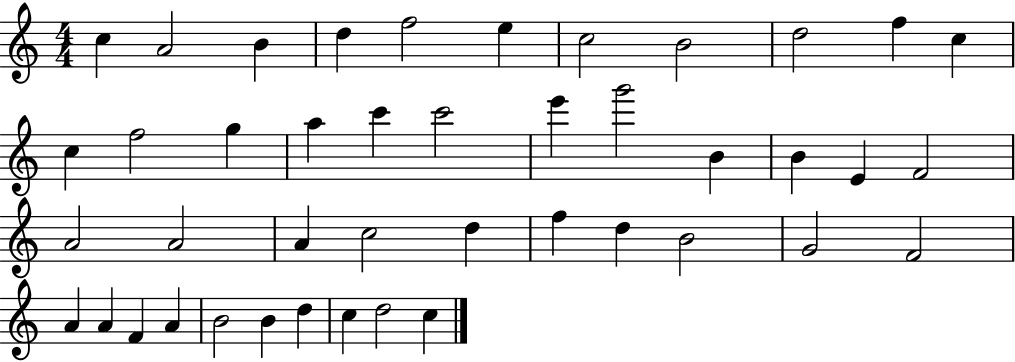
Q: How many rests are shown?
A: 0